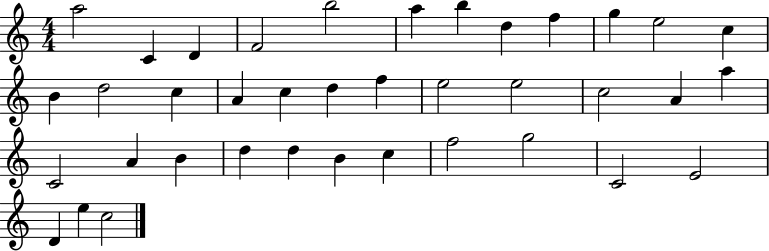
A5/h C4/q D4/q F4/h B5/h A5/q B5/q D5/q F5/q G5/q E5/h C5/q B4/q D5/h C5/q A4/q C5/q D5/q F5/q E5/h E5/h C5/h A4/q A5/q C4/h A4/q B4/q D5/q D5/q B4/q C5/q F5/h G5/h C4/h E4/h D4/q E5/q C5/h